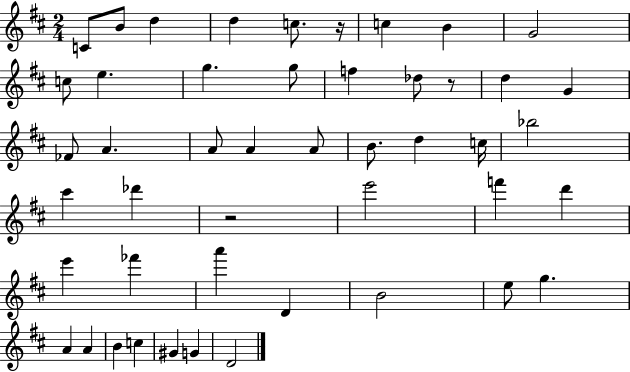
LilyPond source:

{
  \clef treble
  \numericTimeSignature
  \time 2/4
  \key d \major
  c'8 b'8 d''4 | d''4 c''8. r16 | c''4 b'4 | g'2 | \break c''8 e''4. | g''4. g''8 | f''4 des''8 r8 | d''4 g'4 | \break fes'8 a'4. | a'8 a'4 a'8 | b'8. d''4 c''16 | bes''2 | \break cis'''4 des'''4 | r2 | e'''2 | f'''4 d'''4 | \break e'''4 fes'''4 | a'''4 d'4 | b'2 | e''8 g''4. | \break a'4 a'4 | b'4 c''4 | gis'4 g'4 | d'2 | \break \bar "|."
}